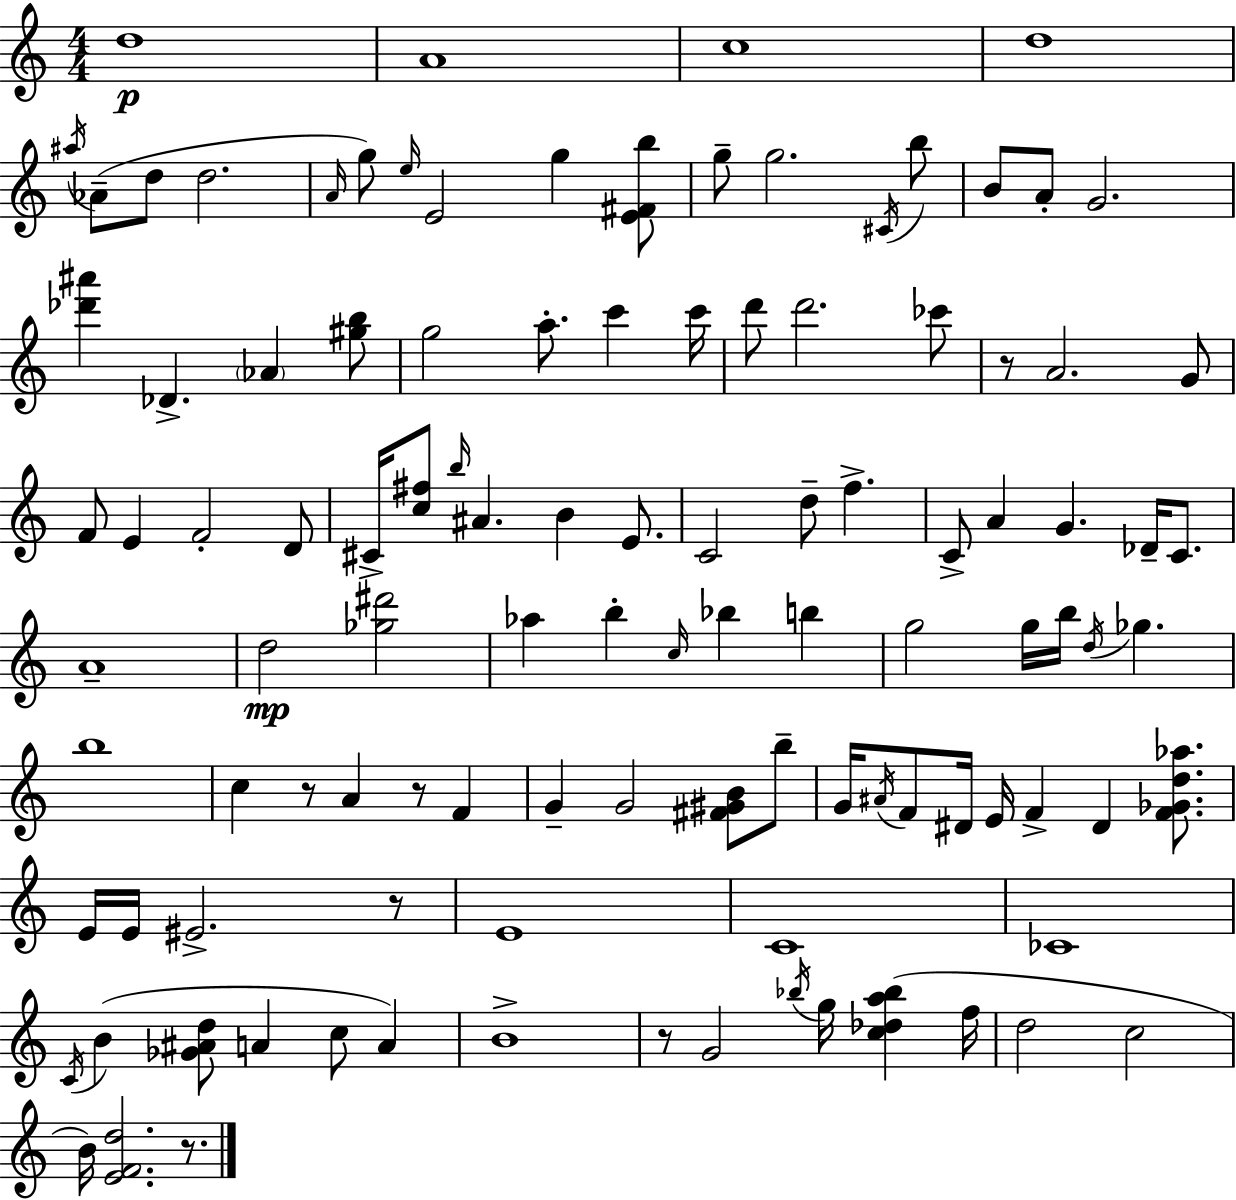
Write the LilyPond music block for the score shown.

{
  \clef treble
  \numericTimeSignature
  \time 4/4
  \key a \minor
  d''1\p | a'1 | c''1 | d''1 | \break \acciaccatura { ais''16 } aes'8--( d''8 d''2. | \grace { a'16 }) g''8 \grace { e''16 } e'2 g''4 <e' fis' b''>8 | g''8-- g''2. \acciaccatura { cis'16 } b''8 | b'8 a'8-. g'2. | \break <des''' ais'''>4 des'4.-> \parenthesize aes'4 <gis'' b''>8 | g''2 a''8.-. c'''4 c'''16 | d'''8 d'''2. ces'''8 | r8 a'2. g'8 | \break f'8 e'4 f'2-. d'8 | cis'16-> <c'' fis''>8 \grace { b''16 } ais'4. b'4 e'8. | c'2 d''8-- f''4.-> | c'8-> a'4 g'4. des'16-- c'8. | \break a'1-- | d''2\mp <ges'' dis'''>2 | aes''4 b''4-. \grace { c''16 } bes''4 b''4 | g''2 g''16 b''16 \acciaccatura { d''16 } ges''4. | \break b''1 | c''4 r8 a'4 r8 f'4 | g'4-- g'2 <fis' gis' b'>8 b''8-- | g'16 \acciaccatura { ais'16 } f'8 dis'16 e'16 f'4-> dis'4 <f' ges' d'' aes''>8. | \break e'16 e'16 eis'2.-> r8 | e'1 | c'1 | ces'1 | \break \acciaccatura { c'16 } b'4( <ges' ais' d''>8 a'4 c''8 a'4) | b'1-> | r8 g'2 \acciaccatura { bes''16 } g''16 <c'' des'' a'' bes''>4( f''16 | d''2 c''2 | \break b'16) <e' f' d''>2. r8. | \bar "|."
}